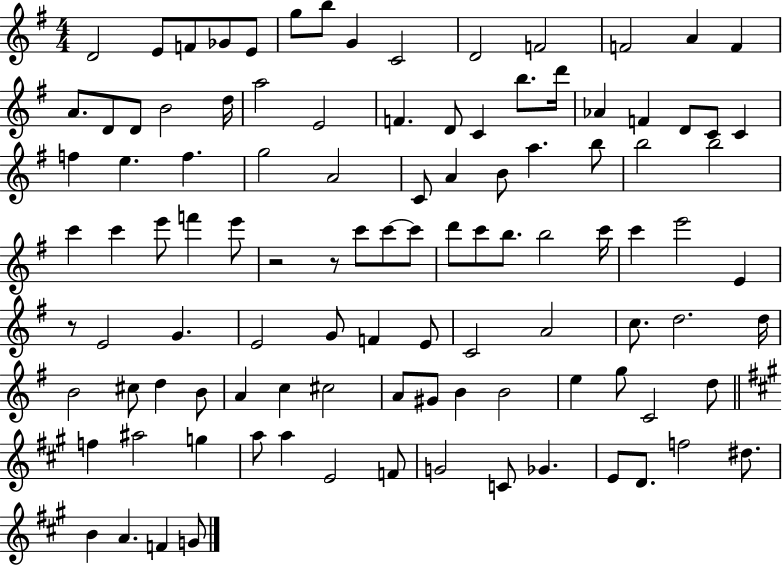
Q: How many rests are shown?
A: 3